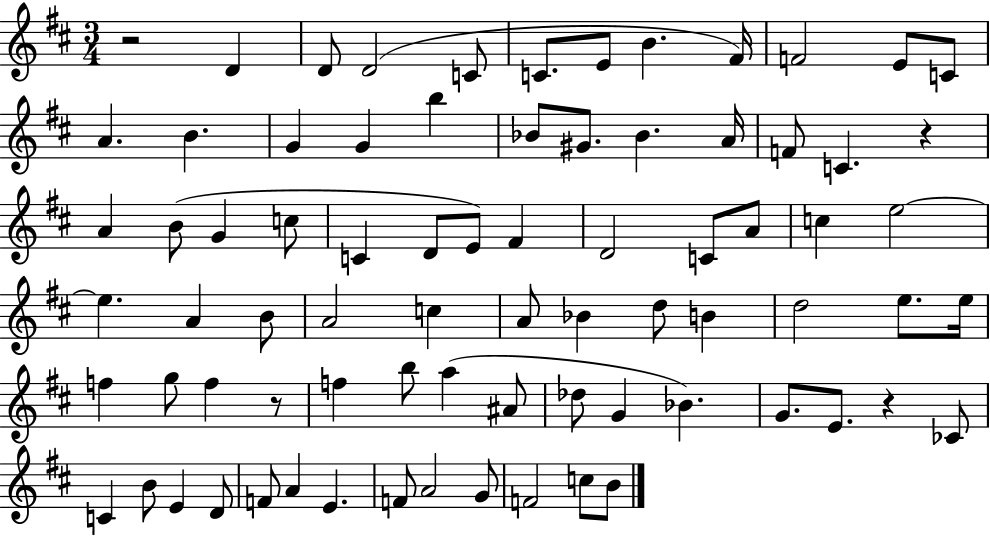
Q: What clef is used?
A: treble